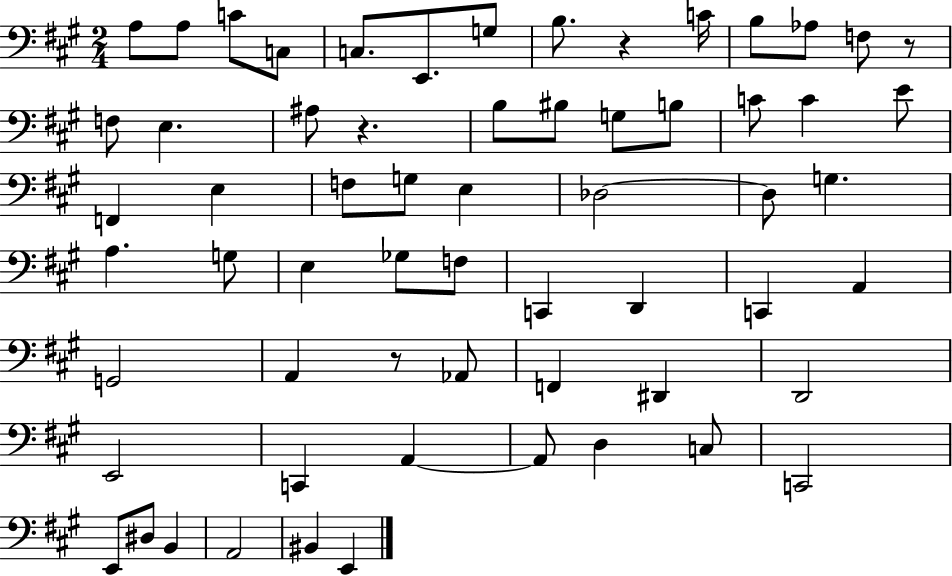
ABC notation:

X:1
T:
M:2/4
L:1/8
K:A clef=bass
A, A, =C =C, | =C,3/2 E,,3/2 =G, | B,3/2 z2 =C/2 | B, _A, =F, z |
=F, E,3 | ^A, z3 | B, ^B, =G, =B, | =C =C2 E |
=F,,2 E,2 | =F, =G, E,2 | _D,4- | _D, =G,3 |
A,3 =G, | E,2 _G, =F, | =C,,2 D,,2 | =C,,2 A,,2 |
=G,,4 | A,,2 z _A,, | =F,,2 ^D,,2 | D,,4 |
E,,4 | =C,,2 A,,2- | A,, D,2 =C, | =C,,4 |
E,, ^D, B,,2 | A,,4 | ^B,,2 E,,2 |]